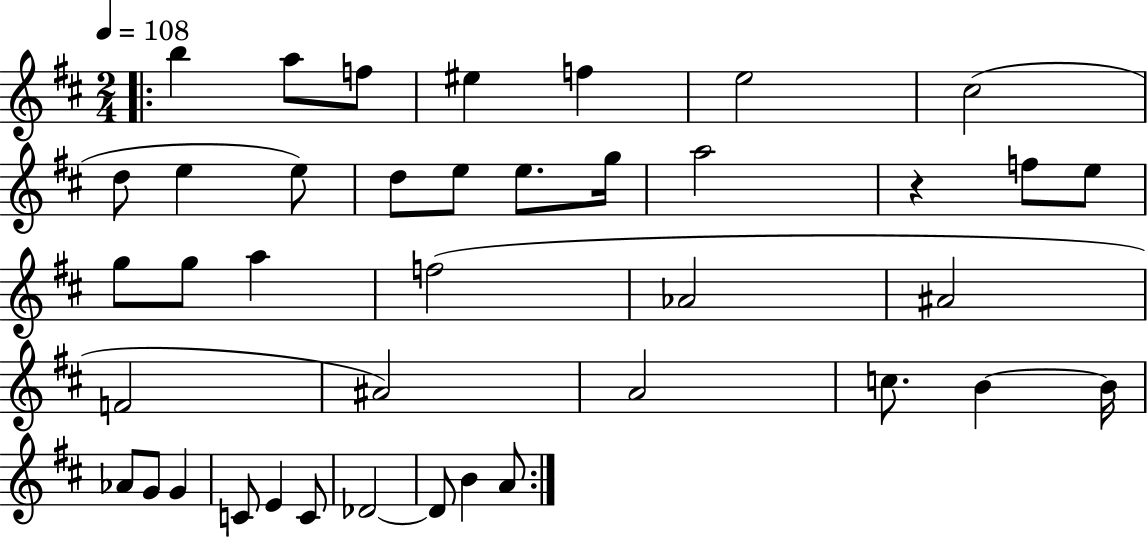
{
  \clef treble
  \numericTimeSignature
  \time 2/4
  \key d \major
  \tempo 4 = 108
  \repeat volta 2 { \bar ".|:" b''4 a''8 f''8 | eis''4 f''4 | e''2 | cis''2( | \break d''8 e''4 e''8) | d''8 e''8 e''8. g''16 | a''2 | r4 f''8 e''8 | \break g''8 g''8 a''4 | f''2( | aes'2 | ais'2 | \break f'2 | ais'2) | a'2 | c''8. b'4~ b'16 | \break aes'8 g'8 g'4 | c'8 e'4 c'8 | des'2~ | des'8 b'4 a'8 | \break }
}